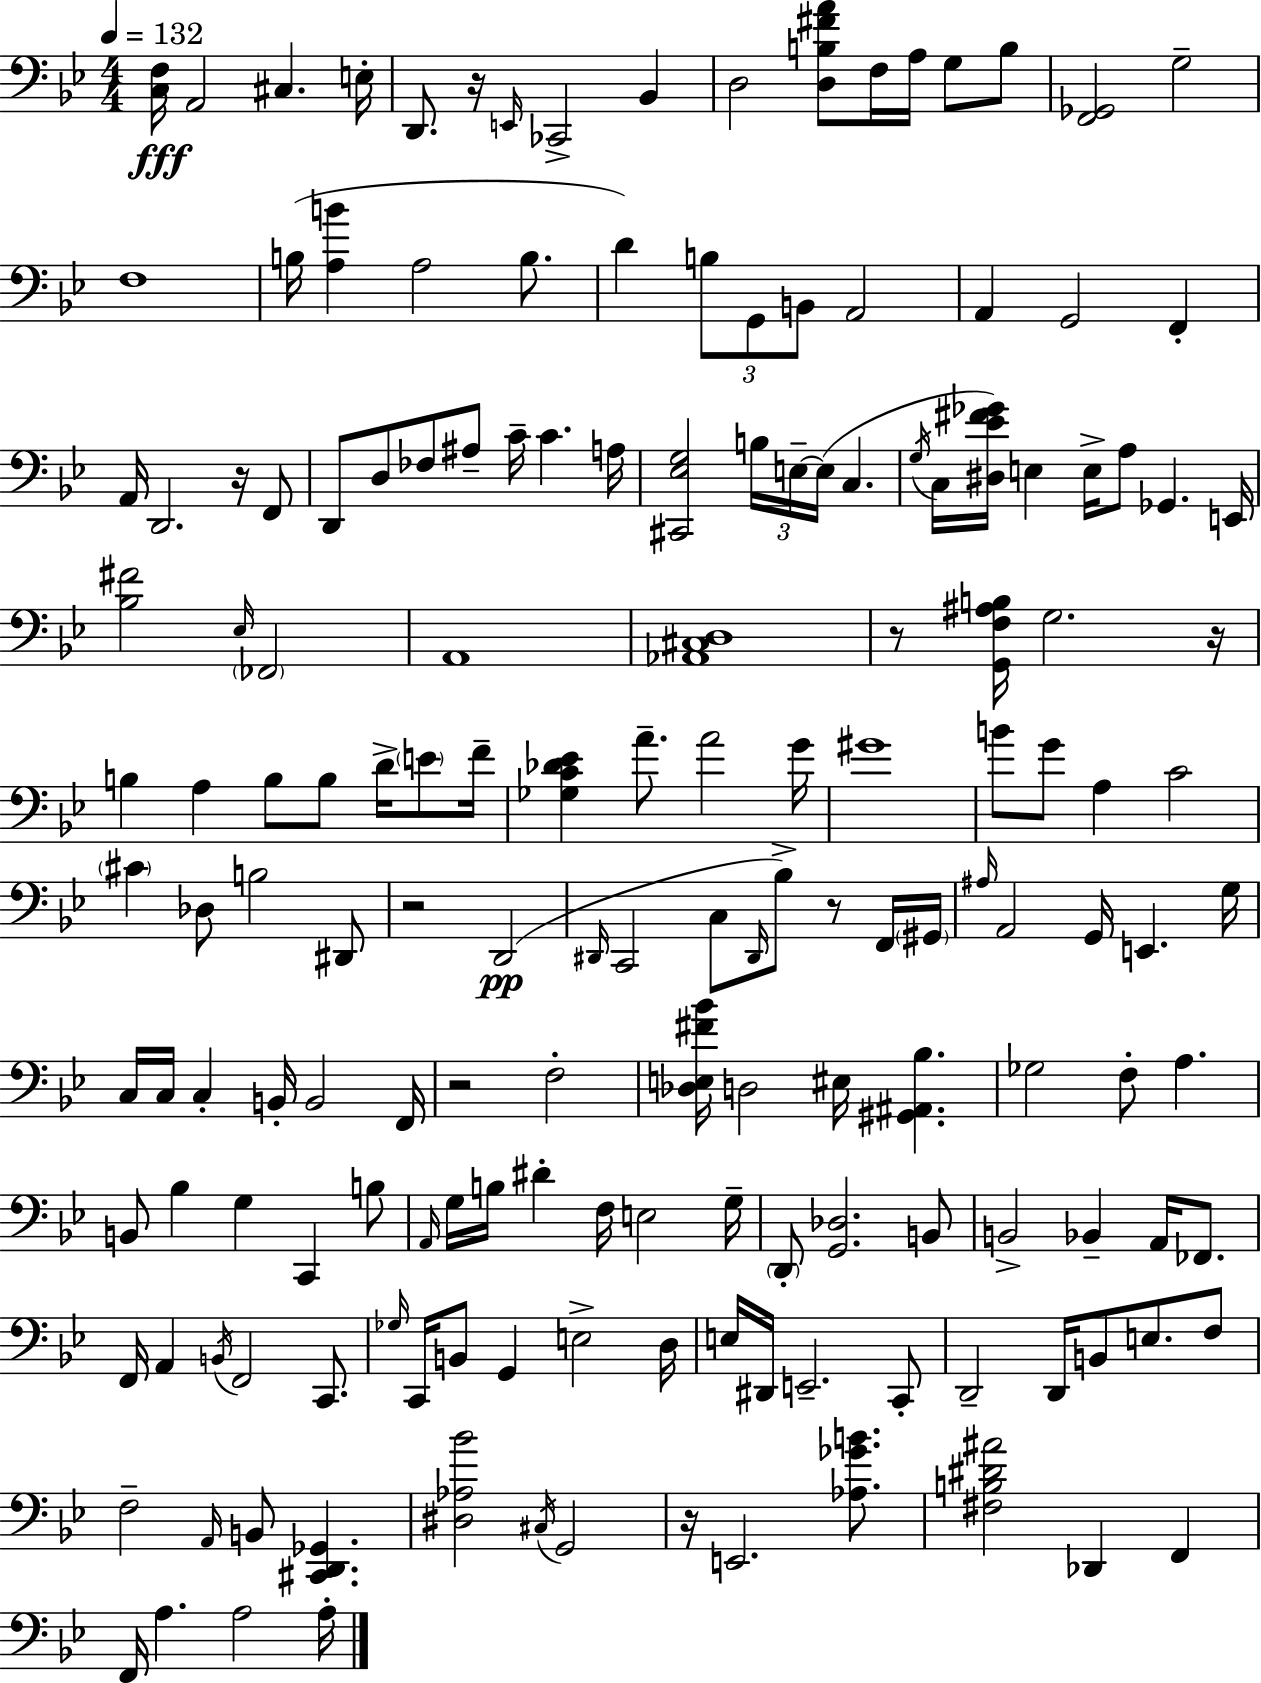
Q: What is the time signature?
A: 4/4